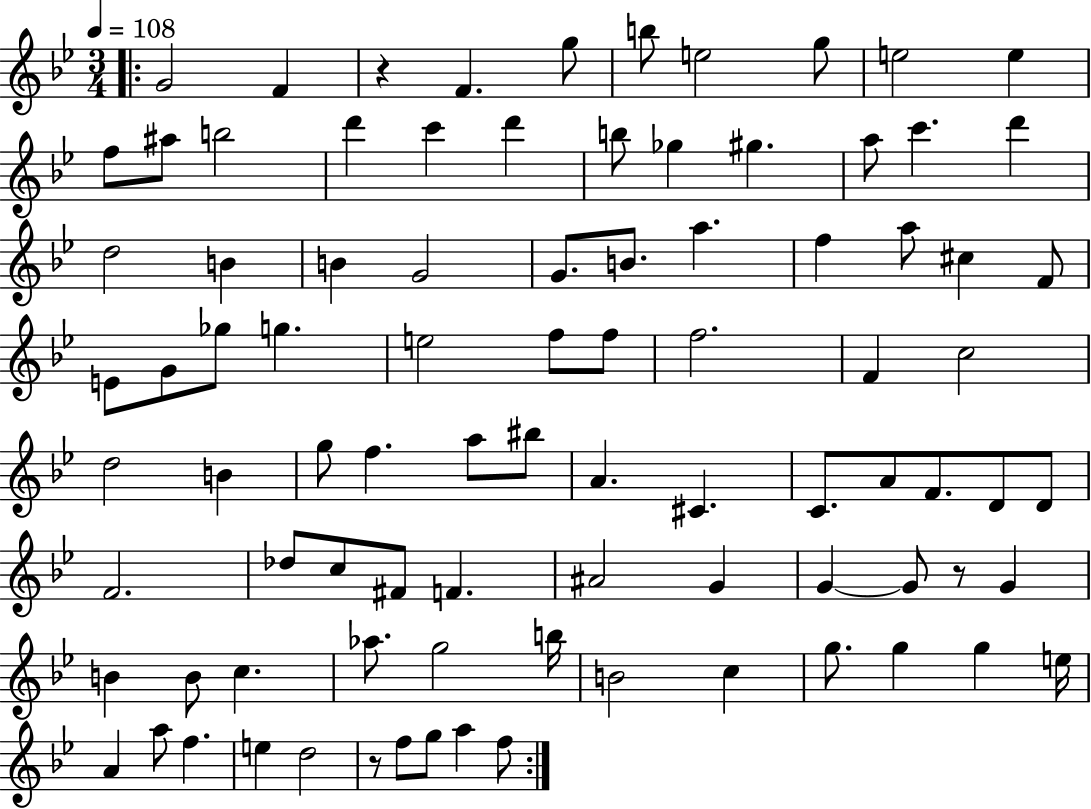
G4/h F4/q R/q F4/q. G5/e B5/e E5/h G5/e E5/h E5/q F5/e A#5/e B5/h D6/q C6/q D6/q B5/e Gb5/q G#5/q. A5/e C6/q. D6/q D5/h B4/q B4/q G4/h G4/e. B4/e. A5/q. F5/q A5/e C#5/q F4/e E4/e G4/e Gb5/e G5/q. E5/h F5/e F5/e F5/h. F4/q C5/h D5/h B4/q G5/e F5/q. A5/e B#5/e A4/q. C#4/q. C4/e. A4/e F4/e. D4/e D4/e F4/h. Db5/e C5/e F#4/e F4/q. A#4/h G4/q G4/q G4/e R/e G4/q B4/q B4/e C5/q. Ab5/e. G5/h B5/s B4/h C5/q G5/e. G5/q G5/q E5/s A4/q A5/e F5/q. E5/q D5/h R/e F5/e G5/e A5/q F5/e